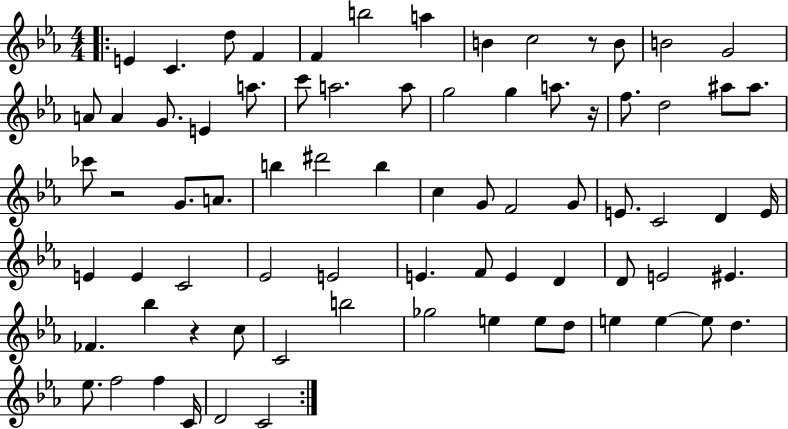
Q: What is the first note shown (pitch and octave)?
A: E4